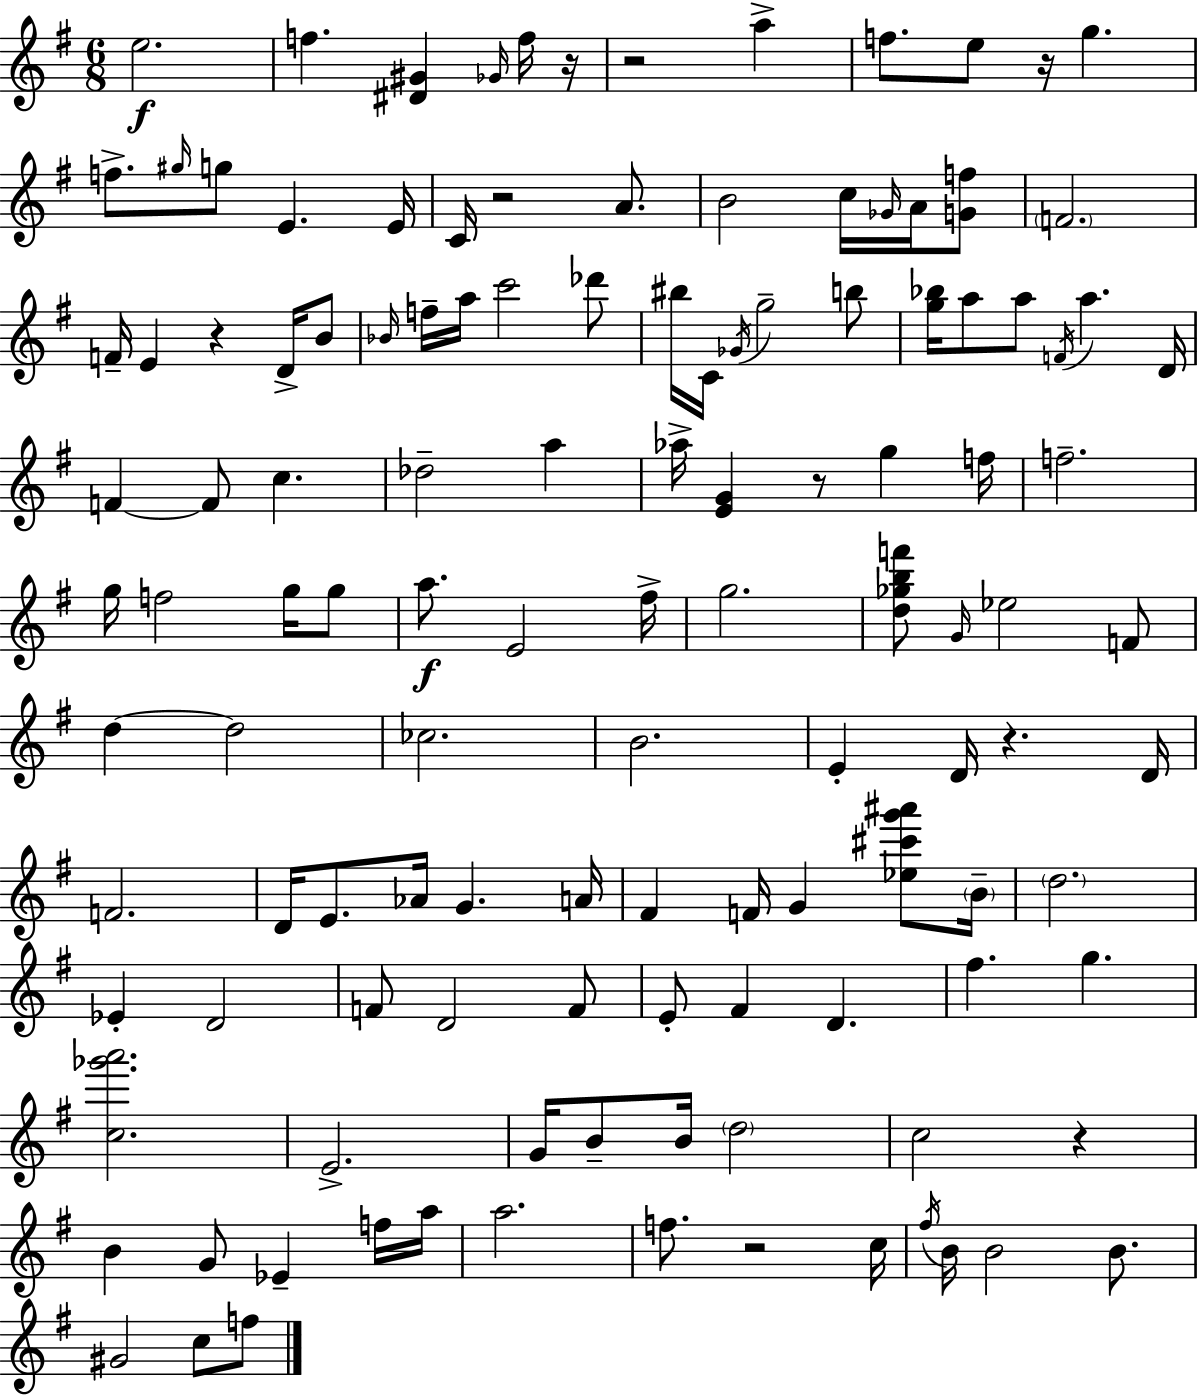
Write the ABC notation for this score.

X:1
T:
M:6/8
L:1/8
K:G
!f!e6 | =f3 [^D^G]2 {_G/2} =f/2 z/2 | z4 !accent!a2 | =f3/2 e z/2 g3 |
!accent!=f3/2 {^g/2} =g E3 E/2 | C/2 z4 A3/2 | B4 c/2 {_G/2} A/2 [=G=f] | =F6 |
!tenuto!=F/2 E2 z2 !accent!D/2 B | {_B/2} !tenuto!=f/2 a/2 c'4 _d' | ^b/2 C/2 {/_G/2} !tenuto!=g4 =b | [g_b]/2 a a {/=F/2} a3 D/2 |
=F2- =F c3 | !tenuto!_d4 a2 | !accent!_a/2 [EG]2 z g2 =f/2 | !tenuto!=f6 |
g/2 =f4 g/2 g | !f!a3/2 E4 !accent!f/2 | g6 | [d_gb=f'] {=G/2} _e4 =F |
d2- d4 | _c6 | B6 | .E2 D/2 z3 D/2 |
=F6 | D/2 E3/2 _A/2 G3 =A/2 | F2 =F/2 G2 [_e^c'g'^a'] !tenuto!B/2 | d6 |
._E2 D4 | =F D4 =F | .E F2 D3 | f3 g3 |
[c_g'a']6 | !accent!E6 | G/2 !tenuto!B B/2 d4 | c4 z2 |
B2 G !tenuto!_E2 =f/2 a/2 | a6 | =f3/2 z4 c/2 | {/f/2} B/2 B4 B3/2 |
^G4 c =f |]